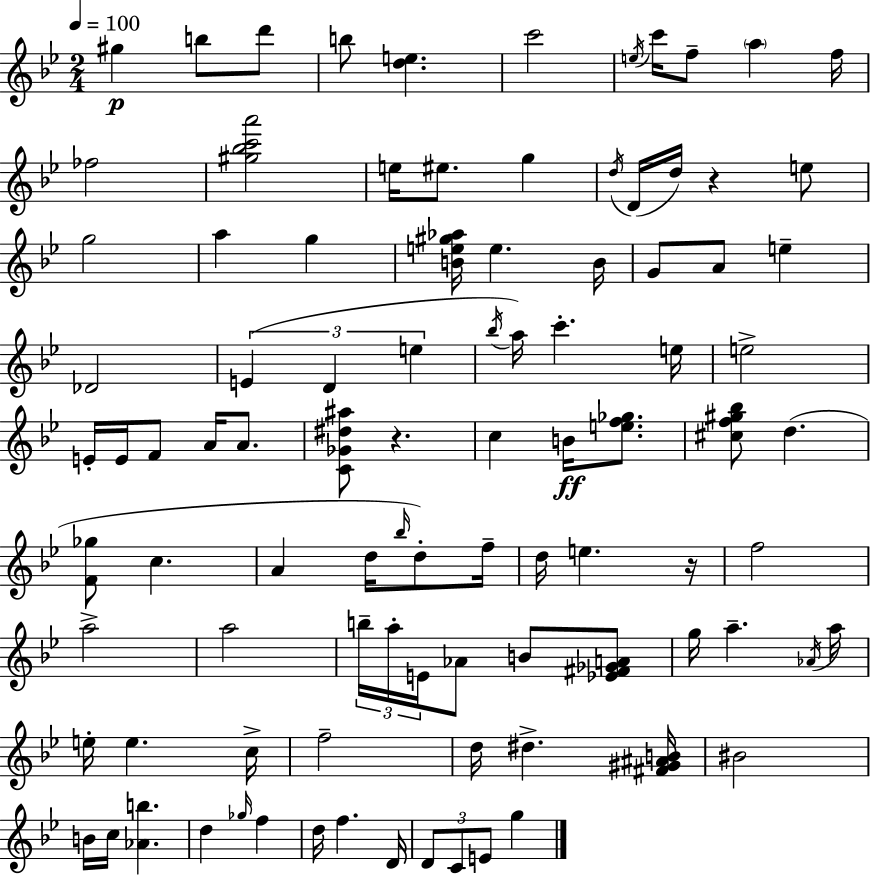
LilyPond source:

{
  \clef treble
  \numericTimeSignature
  \time 2/4
  \key bes \major
  \tempo 4 = 100
  gis''4\p b''8 d'''8 | b''8 <d'' e''>4. | c'''2 | \acciaccatura { e''16 } c'''16 f''8-- \parenthesize a''4 f''16 | \break fes''2 | <gis'' bes'' c''' a'''>2 | e''16 eis''8. g''4 | \acciaccatura { d''16 }( d'16 d''16) r4 e''8 | \break g''2 | a''4 g''4 | <b' e'' gis'' aes''>16 e''4. b'16 | g'8 a'8 e''4-- | \break des'2 | \tuplet 3/2 { e'4( d'4 e''4 } | \acciaccatura { bes''16 }) a''16 c'''4.-. e''16 | e''2-> | \break e'16-. e'16 f'8 a'16 a'8. | <c' ges' dis'' ais''>8 r4. | c''4 b'16\ff <e'' f'' ges''>8. | <cis'' f'' gis'' bes''>8 d''4.( | \break <f' ges''>8 c''4. | a'4 d''16 \grace { bes''16 }) d''8-. f''16-- | d''16 e''4. r16 | f''2 | \break a''2-> | a''2 | \tuplet 3/2 { b''16-- a''16-. e'16 } aes'8 b'8 <ees' fis' ges' a'>8 | g''16 a''4.-- \acciaccatura { aes'16 } a''16 | \break e''16-. e''4. c''16-> | f''2-- | d''16 dis''4.-> <fis' gis' ais' b'>16 | bis'2 | \break b'16 c''16 <aes' b''>4. | d''4 \grace { ges''16 } f''4 | d''16 f''4. d'16 | \tuplet 3/2 { d'8 c'8 e'8 } g''4 | \break \bar "|."
}